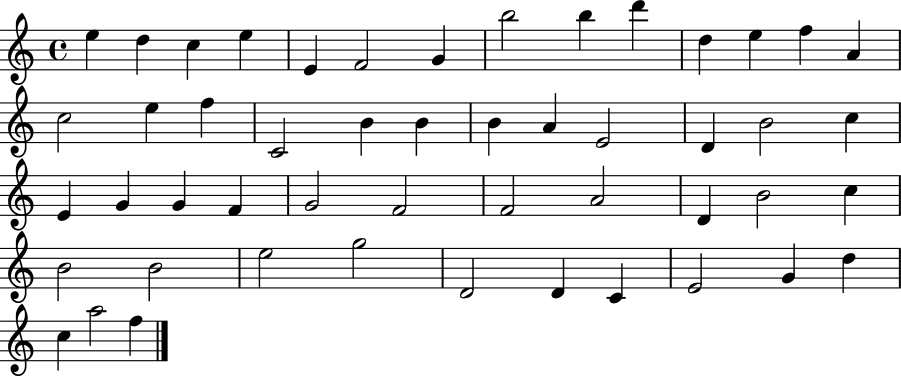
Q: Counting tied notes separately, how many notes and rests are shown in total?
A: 50